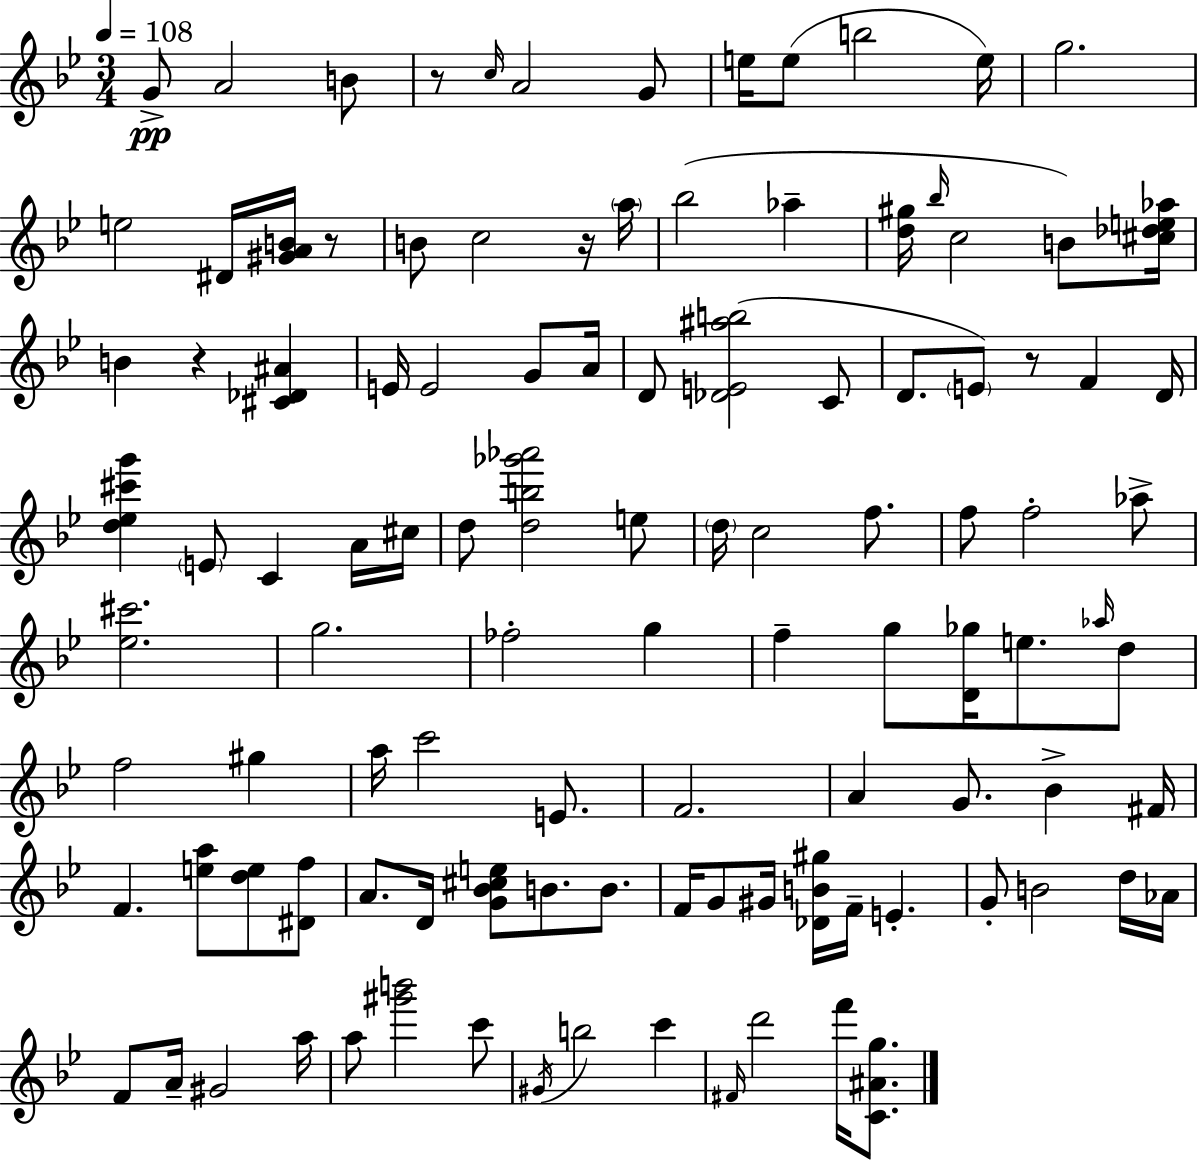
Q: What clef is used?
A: treble